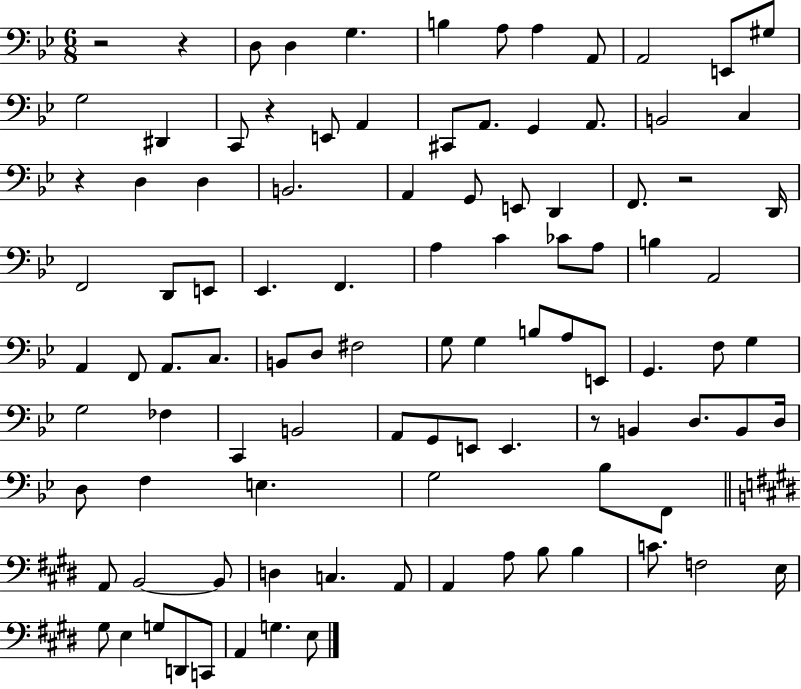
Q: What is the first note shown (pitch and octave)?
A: D3